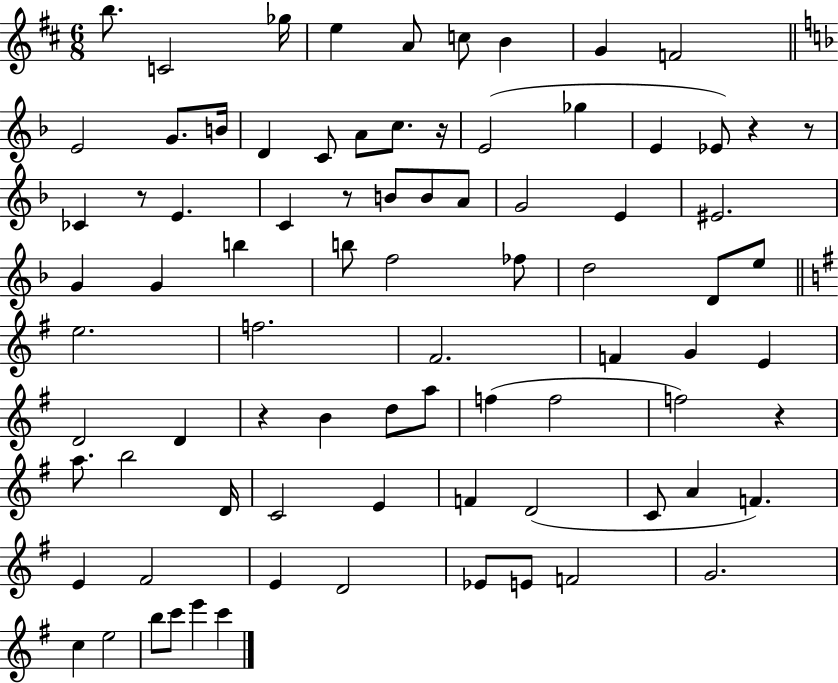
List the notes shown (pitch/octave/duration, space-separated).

B5/e. C4/h Gb5/s E5/q A4/e C5/e B4/q G4/q F4/h E4/h G4/e. B4/s D4/q C4/e A4/e C5/e. R/s E4/h Gb5/q E4/q Eb4/e R/q R/e Cb4/q R/e E4/q. C4/q R/e B4/e B4/e A4/e G4/h E4/q E#4/h. G4/q G4/q B5/q B5/e F5/h Fb5/e D5/h D4/e E5/e E5/h. F5/h. F#4/h. F4/q G4/q E4/q D4/h D4/q R/q B4/q D5/e A5/e F5/q F5/h F5/h R/q A5/e. B5/h D4/s C4/h E4/q F4/q D4/h C4/e A4/q F4/q. E4/q F#4/h E4/q D4/h Eb4/e E4/e F4/h G4/h. C5/q E5/h B5/e C6/e E6/q C6/q